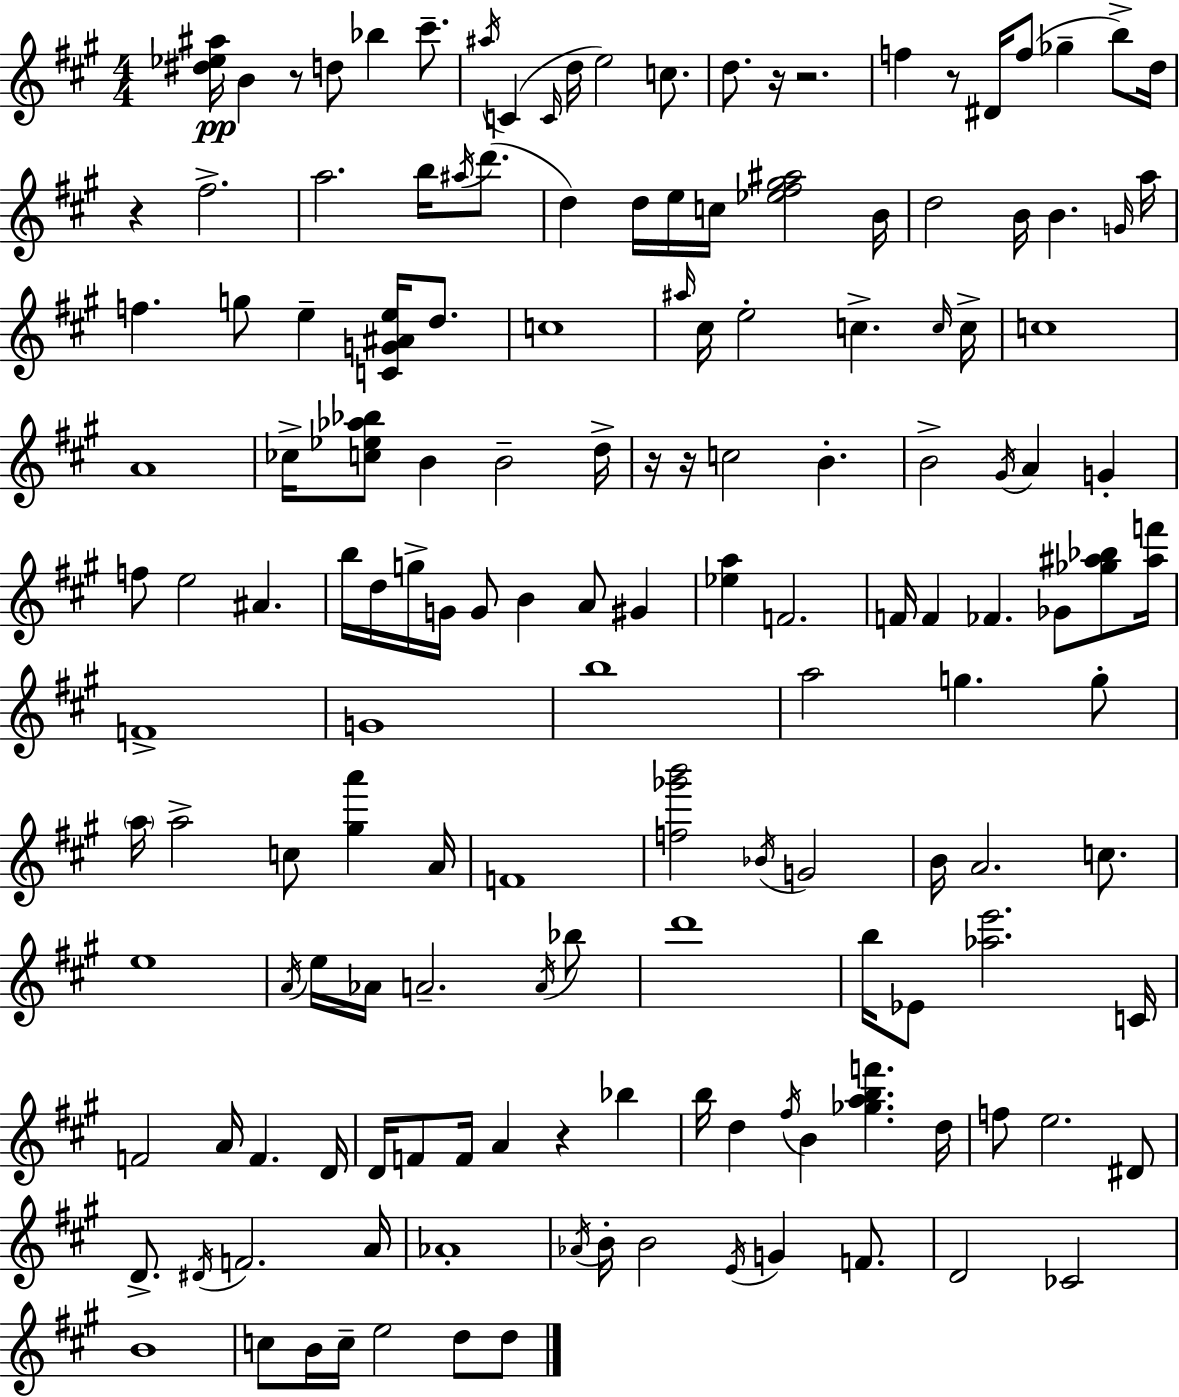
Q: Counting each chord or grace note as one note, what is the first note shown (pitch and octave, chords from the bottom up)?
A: [D#5,Eb5,A#5]